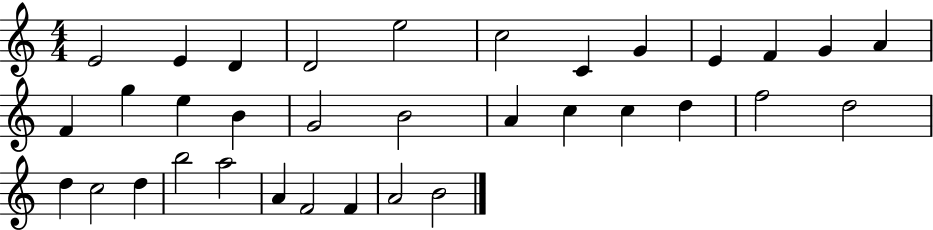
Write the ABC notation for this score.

X:1
T:
M:4/4
L:1/8
K:C
E4 E2 D2 | D4 e4 | c4 C2 G2 | E2 F2 G2 A2 |
F2 g2 e2 B2 | G4 B4 | A2 c2 c2 d2 | f4 d4 |
d2 c4 d2 | b4 a4 | A2 F4 F2 | A4 B4 |]